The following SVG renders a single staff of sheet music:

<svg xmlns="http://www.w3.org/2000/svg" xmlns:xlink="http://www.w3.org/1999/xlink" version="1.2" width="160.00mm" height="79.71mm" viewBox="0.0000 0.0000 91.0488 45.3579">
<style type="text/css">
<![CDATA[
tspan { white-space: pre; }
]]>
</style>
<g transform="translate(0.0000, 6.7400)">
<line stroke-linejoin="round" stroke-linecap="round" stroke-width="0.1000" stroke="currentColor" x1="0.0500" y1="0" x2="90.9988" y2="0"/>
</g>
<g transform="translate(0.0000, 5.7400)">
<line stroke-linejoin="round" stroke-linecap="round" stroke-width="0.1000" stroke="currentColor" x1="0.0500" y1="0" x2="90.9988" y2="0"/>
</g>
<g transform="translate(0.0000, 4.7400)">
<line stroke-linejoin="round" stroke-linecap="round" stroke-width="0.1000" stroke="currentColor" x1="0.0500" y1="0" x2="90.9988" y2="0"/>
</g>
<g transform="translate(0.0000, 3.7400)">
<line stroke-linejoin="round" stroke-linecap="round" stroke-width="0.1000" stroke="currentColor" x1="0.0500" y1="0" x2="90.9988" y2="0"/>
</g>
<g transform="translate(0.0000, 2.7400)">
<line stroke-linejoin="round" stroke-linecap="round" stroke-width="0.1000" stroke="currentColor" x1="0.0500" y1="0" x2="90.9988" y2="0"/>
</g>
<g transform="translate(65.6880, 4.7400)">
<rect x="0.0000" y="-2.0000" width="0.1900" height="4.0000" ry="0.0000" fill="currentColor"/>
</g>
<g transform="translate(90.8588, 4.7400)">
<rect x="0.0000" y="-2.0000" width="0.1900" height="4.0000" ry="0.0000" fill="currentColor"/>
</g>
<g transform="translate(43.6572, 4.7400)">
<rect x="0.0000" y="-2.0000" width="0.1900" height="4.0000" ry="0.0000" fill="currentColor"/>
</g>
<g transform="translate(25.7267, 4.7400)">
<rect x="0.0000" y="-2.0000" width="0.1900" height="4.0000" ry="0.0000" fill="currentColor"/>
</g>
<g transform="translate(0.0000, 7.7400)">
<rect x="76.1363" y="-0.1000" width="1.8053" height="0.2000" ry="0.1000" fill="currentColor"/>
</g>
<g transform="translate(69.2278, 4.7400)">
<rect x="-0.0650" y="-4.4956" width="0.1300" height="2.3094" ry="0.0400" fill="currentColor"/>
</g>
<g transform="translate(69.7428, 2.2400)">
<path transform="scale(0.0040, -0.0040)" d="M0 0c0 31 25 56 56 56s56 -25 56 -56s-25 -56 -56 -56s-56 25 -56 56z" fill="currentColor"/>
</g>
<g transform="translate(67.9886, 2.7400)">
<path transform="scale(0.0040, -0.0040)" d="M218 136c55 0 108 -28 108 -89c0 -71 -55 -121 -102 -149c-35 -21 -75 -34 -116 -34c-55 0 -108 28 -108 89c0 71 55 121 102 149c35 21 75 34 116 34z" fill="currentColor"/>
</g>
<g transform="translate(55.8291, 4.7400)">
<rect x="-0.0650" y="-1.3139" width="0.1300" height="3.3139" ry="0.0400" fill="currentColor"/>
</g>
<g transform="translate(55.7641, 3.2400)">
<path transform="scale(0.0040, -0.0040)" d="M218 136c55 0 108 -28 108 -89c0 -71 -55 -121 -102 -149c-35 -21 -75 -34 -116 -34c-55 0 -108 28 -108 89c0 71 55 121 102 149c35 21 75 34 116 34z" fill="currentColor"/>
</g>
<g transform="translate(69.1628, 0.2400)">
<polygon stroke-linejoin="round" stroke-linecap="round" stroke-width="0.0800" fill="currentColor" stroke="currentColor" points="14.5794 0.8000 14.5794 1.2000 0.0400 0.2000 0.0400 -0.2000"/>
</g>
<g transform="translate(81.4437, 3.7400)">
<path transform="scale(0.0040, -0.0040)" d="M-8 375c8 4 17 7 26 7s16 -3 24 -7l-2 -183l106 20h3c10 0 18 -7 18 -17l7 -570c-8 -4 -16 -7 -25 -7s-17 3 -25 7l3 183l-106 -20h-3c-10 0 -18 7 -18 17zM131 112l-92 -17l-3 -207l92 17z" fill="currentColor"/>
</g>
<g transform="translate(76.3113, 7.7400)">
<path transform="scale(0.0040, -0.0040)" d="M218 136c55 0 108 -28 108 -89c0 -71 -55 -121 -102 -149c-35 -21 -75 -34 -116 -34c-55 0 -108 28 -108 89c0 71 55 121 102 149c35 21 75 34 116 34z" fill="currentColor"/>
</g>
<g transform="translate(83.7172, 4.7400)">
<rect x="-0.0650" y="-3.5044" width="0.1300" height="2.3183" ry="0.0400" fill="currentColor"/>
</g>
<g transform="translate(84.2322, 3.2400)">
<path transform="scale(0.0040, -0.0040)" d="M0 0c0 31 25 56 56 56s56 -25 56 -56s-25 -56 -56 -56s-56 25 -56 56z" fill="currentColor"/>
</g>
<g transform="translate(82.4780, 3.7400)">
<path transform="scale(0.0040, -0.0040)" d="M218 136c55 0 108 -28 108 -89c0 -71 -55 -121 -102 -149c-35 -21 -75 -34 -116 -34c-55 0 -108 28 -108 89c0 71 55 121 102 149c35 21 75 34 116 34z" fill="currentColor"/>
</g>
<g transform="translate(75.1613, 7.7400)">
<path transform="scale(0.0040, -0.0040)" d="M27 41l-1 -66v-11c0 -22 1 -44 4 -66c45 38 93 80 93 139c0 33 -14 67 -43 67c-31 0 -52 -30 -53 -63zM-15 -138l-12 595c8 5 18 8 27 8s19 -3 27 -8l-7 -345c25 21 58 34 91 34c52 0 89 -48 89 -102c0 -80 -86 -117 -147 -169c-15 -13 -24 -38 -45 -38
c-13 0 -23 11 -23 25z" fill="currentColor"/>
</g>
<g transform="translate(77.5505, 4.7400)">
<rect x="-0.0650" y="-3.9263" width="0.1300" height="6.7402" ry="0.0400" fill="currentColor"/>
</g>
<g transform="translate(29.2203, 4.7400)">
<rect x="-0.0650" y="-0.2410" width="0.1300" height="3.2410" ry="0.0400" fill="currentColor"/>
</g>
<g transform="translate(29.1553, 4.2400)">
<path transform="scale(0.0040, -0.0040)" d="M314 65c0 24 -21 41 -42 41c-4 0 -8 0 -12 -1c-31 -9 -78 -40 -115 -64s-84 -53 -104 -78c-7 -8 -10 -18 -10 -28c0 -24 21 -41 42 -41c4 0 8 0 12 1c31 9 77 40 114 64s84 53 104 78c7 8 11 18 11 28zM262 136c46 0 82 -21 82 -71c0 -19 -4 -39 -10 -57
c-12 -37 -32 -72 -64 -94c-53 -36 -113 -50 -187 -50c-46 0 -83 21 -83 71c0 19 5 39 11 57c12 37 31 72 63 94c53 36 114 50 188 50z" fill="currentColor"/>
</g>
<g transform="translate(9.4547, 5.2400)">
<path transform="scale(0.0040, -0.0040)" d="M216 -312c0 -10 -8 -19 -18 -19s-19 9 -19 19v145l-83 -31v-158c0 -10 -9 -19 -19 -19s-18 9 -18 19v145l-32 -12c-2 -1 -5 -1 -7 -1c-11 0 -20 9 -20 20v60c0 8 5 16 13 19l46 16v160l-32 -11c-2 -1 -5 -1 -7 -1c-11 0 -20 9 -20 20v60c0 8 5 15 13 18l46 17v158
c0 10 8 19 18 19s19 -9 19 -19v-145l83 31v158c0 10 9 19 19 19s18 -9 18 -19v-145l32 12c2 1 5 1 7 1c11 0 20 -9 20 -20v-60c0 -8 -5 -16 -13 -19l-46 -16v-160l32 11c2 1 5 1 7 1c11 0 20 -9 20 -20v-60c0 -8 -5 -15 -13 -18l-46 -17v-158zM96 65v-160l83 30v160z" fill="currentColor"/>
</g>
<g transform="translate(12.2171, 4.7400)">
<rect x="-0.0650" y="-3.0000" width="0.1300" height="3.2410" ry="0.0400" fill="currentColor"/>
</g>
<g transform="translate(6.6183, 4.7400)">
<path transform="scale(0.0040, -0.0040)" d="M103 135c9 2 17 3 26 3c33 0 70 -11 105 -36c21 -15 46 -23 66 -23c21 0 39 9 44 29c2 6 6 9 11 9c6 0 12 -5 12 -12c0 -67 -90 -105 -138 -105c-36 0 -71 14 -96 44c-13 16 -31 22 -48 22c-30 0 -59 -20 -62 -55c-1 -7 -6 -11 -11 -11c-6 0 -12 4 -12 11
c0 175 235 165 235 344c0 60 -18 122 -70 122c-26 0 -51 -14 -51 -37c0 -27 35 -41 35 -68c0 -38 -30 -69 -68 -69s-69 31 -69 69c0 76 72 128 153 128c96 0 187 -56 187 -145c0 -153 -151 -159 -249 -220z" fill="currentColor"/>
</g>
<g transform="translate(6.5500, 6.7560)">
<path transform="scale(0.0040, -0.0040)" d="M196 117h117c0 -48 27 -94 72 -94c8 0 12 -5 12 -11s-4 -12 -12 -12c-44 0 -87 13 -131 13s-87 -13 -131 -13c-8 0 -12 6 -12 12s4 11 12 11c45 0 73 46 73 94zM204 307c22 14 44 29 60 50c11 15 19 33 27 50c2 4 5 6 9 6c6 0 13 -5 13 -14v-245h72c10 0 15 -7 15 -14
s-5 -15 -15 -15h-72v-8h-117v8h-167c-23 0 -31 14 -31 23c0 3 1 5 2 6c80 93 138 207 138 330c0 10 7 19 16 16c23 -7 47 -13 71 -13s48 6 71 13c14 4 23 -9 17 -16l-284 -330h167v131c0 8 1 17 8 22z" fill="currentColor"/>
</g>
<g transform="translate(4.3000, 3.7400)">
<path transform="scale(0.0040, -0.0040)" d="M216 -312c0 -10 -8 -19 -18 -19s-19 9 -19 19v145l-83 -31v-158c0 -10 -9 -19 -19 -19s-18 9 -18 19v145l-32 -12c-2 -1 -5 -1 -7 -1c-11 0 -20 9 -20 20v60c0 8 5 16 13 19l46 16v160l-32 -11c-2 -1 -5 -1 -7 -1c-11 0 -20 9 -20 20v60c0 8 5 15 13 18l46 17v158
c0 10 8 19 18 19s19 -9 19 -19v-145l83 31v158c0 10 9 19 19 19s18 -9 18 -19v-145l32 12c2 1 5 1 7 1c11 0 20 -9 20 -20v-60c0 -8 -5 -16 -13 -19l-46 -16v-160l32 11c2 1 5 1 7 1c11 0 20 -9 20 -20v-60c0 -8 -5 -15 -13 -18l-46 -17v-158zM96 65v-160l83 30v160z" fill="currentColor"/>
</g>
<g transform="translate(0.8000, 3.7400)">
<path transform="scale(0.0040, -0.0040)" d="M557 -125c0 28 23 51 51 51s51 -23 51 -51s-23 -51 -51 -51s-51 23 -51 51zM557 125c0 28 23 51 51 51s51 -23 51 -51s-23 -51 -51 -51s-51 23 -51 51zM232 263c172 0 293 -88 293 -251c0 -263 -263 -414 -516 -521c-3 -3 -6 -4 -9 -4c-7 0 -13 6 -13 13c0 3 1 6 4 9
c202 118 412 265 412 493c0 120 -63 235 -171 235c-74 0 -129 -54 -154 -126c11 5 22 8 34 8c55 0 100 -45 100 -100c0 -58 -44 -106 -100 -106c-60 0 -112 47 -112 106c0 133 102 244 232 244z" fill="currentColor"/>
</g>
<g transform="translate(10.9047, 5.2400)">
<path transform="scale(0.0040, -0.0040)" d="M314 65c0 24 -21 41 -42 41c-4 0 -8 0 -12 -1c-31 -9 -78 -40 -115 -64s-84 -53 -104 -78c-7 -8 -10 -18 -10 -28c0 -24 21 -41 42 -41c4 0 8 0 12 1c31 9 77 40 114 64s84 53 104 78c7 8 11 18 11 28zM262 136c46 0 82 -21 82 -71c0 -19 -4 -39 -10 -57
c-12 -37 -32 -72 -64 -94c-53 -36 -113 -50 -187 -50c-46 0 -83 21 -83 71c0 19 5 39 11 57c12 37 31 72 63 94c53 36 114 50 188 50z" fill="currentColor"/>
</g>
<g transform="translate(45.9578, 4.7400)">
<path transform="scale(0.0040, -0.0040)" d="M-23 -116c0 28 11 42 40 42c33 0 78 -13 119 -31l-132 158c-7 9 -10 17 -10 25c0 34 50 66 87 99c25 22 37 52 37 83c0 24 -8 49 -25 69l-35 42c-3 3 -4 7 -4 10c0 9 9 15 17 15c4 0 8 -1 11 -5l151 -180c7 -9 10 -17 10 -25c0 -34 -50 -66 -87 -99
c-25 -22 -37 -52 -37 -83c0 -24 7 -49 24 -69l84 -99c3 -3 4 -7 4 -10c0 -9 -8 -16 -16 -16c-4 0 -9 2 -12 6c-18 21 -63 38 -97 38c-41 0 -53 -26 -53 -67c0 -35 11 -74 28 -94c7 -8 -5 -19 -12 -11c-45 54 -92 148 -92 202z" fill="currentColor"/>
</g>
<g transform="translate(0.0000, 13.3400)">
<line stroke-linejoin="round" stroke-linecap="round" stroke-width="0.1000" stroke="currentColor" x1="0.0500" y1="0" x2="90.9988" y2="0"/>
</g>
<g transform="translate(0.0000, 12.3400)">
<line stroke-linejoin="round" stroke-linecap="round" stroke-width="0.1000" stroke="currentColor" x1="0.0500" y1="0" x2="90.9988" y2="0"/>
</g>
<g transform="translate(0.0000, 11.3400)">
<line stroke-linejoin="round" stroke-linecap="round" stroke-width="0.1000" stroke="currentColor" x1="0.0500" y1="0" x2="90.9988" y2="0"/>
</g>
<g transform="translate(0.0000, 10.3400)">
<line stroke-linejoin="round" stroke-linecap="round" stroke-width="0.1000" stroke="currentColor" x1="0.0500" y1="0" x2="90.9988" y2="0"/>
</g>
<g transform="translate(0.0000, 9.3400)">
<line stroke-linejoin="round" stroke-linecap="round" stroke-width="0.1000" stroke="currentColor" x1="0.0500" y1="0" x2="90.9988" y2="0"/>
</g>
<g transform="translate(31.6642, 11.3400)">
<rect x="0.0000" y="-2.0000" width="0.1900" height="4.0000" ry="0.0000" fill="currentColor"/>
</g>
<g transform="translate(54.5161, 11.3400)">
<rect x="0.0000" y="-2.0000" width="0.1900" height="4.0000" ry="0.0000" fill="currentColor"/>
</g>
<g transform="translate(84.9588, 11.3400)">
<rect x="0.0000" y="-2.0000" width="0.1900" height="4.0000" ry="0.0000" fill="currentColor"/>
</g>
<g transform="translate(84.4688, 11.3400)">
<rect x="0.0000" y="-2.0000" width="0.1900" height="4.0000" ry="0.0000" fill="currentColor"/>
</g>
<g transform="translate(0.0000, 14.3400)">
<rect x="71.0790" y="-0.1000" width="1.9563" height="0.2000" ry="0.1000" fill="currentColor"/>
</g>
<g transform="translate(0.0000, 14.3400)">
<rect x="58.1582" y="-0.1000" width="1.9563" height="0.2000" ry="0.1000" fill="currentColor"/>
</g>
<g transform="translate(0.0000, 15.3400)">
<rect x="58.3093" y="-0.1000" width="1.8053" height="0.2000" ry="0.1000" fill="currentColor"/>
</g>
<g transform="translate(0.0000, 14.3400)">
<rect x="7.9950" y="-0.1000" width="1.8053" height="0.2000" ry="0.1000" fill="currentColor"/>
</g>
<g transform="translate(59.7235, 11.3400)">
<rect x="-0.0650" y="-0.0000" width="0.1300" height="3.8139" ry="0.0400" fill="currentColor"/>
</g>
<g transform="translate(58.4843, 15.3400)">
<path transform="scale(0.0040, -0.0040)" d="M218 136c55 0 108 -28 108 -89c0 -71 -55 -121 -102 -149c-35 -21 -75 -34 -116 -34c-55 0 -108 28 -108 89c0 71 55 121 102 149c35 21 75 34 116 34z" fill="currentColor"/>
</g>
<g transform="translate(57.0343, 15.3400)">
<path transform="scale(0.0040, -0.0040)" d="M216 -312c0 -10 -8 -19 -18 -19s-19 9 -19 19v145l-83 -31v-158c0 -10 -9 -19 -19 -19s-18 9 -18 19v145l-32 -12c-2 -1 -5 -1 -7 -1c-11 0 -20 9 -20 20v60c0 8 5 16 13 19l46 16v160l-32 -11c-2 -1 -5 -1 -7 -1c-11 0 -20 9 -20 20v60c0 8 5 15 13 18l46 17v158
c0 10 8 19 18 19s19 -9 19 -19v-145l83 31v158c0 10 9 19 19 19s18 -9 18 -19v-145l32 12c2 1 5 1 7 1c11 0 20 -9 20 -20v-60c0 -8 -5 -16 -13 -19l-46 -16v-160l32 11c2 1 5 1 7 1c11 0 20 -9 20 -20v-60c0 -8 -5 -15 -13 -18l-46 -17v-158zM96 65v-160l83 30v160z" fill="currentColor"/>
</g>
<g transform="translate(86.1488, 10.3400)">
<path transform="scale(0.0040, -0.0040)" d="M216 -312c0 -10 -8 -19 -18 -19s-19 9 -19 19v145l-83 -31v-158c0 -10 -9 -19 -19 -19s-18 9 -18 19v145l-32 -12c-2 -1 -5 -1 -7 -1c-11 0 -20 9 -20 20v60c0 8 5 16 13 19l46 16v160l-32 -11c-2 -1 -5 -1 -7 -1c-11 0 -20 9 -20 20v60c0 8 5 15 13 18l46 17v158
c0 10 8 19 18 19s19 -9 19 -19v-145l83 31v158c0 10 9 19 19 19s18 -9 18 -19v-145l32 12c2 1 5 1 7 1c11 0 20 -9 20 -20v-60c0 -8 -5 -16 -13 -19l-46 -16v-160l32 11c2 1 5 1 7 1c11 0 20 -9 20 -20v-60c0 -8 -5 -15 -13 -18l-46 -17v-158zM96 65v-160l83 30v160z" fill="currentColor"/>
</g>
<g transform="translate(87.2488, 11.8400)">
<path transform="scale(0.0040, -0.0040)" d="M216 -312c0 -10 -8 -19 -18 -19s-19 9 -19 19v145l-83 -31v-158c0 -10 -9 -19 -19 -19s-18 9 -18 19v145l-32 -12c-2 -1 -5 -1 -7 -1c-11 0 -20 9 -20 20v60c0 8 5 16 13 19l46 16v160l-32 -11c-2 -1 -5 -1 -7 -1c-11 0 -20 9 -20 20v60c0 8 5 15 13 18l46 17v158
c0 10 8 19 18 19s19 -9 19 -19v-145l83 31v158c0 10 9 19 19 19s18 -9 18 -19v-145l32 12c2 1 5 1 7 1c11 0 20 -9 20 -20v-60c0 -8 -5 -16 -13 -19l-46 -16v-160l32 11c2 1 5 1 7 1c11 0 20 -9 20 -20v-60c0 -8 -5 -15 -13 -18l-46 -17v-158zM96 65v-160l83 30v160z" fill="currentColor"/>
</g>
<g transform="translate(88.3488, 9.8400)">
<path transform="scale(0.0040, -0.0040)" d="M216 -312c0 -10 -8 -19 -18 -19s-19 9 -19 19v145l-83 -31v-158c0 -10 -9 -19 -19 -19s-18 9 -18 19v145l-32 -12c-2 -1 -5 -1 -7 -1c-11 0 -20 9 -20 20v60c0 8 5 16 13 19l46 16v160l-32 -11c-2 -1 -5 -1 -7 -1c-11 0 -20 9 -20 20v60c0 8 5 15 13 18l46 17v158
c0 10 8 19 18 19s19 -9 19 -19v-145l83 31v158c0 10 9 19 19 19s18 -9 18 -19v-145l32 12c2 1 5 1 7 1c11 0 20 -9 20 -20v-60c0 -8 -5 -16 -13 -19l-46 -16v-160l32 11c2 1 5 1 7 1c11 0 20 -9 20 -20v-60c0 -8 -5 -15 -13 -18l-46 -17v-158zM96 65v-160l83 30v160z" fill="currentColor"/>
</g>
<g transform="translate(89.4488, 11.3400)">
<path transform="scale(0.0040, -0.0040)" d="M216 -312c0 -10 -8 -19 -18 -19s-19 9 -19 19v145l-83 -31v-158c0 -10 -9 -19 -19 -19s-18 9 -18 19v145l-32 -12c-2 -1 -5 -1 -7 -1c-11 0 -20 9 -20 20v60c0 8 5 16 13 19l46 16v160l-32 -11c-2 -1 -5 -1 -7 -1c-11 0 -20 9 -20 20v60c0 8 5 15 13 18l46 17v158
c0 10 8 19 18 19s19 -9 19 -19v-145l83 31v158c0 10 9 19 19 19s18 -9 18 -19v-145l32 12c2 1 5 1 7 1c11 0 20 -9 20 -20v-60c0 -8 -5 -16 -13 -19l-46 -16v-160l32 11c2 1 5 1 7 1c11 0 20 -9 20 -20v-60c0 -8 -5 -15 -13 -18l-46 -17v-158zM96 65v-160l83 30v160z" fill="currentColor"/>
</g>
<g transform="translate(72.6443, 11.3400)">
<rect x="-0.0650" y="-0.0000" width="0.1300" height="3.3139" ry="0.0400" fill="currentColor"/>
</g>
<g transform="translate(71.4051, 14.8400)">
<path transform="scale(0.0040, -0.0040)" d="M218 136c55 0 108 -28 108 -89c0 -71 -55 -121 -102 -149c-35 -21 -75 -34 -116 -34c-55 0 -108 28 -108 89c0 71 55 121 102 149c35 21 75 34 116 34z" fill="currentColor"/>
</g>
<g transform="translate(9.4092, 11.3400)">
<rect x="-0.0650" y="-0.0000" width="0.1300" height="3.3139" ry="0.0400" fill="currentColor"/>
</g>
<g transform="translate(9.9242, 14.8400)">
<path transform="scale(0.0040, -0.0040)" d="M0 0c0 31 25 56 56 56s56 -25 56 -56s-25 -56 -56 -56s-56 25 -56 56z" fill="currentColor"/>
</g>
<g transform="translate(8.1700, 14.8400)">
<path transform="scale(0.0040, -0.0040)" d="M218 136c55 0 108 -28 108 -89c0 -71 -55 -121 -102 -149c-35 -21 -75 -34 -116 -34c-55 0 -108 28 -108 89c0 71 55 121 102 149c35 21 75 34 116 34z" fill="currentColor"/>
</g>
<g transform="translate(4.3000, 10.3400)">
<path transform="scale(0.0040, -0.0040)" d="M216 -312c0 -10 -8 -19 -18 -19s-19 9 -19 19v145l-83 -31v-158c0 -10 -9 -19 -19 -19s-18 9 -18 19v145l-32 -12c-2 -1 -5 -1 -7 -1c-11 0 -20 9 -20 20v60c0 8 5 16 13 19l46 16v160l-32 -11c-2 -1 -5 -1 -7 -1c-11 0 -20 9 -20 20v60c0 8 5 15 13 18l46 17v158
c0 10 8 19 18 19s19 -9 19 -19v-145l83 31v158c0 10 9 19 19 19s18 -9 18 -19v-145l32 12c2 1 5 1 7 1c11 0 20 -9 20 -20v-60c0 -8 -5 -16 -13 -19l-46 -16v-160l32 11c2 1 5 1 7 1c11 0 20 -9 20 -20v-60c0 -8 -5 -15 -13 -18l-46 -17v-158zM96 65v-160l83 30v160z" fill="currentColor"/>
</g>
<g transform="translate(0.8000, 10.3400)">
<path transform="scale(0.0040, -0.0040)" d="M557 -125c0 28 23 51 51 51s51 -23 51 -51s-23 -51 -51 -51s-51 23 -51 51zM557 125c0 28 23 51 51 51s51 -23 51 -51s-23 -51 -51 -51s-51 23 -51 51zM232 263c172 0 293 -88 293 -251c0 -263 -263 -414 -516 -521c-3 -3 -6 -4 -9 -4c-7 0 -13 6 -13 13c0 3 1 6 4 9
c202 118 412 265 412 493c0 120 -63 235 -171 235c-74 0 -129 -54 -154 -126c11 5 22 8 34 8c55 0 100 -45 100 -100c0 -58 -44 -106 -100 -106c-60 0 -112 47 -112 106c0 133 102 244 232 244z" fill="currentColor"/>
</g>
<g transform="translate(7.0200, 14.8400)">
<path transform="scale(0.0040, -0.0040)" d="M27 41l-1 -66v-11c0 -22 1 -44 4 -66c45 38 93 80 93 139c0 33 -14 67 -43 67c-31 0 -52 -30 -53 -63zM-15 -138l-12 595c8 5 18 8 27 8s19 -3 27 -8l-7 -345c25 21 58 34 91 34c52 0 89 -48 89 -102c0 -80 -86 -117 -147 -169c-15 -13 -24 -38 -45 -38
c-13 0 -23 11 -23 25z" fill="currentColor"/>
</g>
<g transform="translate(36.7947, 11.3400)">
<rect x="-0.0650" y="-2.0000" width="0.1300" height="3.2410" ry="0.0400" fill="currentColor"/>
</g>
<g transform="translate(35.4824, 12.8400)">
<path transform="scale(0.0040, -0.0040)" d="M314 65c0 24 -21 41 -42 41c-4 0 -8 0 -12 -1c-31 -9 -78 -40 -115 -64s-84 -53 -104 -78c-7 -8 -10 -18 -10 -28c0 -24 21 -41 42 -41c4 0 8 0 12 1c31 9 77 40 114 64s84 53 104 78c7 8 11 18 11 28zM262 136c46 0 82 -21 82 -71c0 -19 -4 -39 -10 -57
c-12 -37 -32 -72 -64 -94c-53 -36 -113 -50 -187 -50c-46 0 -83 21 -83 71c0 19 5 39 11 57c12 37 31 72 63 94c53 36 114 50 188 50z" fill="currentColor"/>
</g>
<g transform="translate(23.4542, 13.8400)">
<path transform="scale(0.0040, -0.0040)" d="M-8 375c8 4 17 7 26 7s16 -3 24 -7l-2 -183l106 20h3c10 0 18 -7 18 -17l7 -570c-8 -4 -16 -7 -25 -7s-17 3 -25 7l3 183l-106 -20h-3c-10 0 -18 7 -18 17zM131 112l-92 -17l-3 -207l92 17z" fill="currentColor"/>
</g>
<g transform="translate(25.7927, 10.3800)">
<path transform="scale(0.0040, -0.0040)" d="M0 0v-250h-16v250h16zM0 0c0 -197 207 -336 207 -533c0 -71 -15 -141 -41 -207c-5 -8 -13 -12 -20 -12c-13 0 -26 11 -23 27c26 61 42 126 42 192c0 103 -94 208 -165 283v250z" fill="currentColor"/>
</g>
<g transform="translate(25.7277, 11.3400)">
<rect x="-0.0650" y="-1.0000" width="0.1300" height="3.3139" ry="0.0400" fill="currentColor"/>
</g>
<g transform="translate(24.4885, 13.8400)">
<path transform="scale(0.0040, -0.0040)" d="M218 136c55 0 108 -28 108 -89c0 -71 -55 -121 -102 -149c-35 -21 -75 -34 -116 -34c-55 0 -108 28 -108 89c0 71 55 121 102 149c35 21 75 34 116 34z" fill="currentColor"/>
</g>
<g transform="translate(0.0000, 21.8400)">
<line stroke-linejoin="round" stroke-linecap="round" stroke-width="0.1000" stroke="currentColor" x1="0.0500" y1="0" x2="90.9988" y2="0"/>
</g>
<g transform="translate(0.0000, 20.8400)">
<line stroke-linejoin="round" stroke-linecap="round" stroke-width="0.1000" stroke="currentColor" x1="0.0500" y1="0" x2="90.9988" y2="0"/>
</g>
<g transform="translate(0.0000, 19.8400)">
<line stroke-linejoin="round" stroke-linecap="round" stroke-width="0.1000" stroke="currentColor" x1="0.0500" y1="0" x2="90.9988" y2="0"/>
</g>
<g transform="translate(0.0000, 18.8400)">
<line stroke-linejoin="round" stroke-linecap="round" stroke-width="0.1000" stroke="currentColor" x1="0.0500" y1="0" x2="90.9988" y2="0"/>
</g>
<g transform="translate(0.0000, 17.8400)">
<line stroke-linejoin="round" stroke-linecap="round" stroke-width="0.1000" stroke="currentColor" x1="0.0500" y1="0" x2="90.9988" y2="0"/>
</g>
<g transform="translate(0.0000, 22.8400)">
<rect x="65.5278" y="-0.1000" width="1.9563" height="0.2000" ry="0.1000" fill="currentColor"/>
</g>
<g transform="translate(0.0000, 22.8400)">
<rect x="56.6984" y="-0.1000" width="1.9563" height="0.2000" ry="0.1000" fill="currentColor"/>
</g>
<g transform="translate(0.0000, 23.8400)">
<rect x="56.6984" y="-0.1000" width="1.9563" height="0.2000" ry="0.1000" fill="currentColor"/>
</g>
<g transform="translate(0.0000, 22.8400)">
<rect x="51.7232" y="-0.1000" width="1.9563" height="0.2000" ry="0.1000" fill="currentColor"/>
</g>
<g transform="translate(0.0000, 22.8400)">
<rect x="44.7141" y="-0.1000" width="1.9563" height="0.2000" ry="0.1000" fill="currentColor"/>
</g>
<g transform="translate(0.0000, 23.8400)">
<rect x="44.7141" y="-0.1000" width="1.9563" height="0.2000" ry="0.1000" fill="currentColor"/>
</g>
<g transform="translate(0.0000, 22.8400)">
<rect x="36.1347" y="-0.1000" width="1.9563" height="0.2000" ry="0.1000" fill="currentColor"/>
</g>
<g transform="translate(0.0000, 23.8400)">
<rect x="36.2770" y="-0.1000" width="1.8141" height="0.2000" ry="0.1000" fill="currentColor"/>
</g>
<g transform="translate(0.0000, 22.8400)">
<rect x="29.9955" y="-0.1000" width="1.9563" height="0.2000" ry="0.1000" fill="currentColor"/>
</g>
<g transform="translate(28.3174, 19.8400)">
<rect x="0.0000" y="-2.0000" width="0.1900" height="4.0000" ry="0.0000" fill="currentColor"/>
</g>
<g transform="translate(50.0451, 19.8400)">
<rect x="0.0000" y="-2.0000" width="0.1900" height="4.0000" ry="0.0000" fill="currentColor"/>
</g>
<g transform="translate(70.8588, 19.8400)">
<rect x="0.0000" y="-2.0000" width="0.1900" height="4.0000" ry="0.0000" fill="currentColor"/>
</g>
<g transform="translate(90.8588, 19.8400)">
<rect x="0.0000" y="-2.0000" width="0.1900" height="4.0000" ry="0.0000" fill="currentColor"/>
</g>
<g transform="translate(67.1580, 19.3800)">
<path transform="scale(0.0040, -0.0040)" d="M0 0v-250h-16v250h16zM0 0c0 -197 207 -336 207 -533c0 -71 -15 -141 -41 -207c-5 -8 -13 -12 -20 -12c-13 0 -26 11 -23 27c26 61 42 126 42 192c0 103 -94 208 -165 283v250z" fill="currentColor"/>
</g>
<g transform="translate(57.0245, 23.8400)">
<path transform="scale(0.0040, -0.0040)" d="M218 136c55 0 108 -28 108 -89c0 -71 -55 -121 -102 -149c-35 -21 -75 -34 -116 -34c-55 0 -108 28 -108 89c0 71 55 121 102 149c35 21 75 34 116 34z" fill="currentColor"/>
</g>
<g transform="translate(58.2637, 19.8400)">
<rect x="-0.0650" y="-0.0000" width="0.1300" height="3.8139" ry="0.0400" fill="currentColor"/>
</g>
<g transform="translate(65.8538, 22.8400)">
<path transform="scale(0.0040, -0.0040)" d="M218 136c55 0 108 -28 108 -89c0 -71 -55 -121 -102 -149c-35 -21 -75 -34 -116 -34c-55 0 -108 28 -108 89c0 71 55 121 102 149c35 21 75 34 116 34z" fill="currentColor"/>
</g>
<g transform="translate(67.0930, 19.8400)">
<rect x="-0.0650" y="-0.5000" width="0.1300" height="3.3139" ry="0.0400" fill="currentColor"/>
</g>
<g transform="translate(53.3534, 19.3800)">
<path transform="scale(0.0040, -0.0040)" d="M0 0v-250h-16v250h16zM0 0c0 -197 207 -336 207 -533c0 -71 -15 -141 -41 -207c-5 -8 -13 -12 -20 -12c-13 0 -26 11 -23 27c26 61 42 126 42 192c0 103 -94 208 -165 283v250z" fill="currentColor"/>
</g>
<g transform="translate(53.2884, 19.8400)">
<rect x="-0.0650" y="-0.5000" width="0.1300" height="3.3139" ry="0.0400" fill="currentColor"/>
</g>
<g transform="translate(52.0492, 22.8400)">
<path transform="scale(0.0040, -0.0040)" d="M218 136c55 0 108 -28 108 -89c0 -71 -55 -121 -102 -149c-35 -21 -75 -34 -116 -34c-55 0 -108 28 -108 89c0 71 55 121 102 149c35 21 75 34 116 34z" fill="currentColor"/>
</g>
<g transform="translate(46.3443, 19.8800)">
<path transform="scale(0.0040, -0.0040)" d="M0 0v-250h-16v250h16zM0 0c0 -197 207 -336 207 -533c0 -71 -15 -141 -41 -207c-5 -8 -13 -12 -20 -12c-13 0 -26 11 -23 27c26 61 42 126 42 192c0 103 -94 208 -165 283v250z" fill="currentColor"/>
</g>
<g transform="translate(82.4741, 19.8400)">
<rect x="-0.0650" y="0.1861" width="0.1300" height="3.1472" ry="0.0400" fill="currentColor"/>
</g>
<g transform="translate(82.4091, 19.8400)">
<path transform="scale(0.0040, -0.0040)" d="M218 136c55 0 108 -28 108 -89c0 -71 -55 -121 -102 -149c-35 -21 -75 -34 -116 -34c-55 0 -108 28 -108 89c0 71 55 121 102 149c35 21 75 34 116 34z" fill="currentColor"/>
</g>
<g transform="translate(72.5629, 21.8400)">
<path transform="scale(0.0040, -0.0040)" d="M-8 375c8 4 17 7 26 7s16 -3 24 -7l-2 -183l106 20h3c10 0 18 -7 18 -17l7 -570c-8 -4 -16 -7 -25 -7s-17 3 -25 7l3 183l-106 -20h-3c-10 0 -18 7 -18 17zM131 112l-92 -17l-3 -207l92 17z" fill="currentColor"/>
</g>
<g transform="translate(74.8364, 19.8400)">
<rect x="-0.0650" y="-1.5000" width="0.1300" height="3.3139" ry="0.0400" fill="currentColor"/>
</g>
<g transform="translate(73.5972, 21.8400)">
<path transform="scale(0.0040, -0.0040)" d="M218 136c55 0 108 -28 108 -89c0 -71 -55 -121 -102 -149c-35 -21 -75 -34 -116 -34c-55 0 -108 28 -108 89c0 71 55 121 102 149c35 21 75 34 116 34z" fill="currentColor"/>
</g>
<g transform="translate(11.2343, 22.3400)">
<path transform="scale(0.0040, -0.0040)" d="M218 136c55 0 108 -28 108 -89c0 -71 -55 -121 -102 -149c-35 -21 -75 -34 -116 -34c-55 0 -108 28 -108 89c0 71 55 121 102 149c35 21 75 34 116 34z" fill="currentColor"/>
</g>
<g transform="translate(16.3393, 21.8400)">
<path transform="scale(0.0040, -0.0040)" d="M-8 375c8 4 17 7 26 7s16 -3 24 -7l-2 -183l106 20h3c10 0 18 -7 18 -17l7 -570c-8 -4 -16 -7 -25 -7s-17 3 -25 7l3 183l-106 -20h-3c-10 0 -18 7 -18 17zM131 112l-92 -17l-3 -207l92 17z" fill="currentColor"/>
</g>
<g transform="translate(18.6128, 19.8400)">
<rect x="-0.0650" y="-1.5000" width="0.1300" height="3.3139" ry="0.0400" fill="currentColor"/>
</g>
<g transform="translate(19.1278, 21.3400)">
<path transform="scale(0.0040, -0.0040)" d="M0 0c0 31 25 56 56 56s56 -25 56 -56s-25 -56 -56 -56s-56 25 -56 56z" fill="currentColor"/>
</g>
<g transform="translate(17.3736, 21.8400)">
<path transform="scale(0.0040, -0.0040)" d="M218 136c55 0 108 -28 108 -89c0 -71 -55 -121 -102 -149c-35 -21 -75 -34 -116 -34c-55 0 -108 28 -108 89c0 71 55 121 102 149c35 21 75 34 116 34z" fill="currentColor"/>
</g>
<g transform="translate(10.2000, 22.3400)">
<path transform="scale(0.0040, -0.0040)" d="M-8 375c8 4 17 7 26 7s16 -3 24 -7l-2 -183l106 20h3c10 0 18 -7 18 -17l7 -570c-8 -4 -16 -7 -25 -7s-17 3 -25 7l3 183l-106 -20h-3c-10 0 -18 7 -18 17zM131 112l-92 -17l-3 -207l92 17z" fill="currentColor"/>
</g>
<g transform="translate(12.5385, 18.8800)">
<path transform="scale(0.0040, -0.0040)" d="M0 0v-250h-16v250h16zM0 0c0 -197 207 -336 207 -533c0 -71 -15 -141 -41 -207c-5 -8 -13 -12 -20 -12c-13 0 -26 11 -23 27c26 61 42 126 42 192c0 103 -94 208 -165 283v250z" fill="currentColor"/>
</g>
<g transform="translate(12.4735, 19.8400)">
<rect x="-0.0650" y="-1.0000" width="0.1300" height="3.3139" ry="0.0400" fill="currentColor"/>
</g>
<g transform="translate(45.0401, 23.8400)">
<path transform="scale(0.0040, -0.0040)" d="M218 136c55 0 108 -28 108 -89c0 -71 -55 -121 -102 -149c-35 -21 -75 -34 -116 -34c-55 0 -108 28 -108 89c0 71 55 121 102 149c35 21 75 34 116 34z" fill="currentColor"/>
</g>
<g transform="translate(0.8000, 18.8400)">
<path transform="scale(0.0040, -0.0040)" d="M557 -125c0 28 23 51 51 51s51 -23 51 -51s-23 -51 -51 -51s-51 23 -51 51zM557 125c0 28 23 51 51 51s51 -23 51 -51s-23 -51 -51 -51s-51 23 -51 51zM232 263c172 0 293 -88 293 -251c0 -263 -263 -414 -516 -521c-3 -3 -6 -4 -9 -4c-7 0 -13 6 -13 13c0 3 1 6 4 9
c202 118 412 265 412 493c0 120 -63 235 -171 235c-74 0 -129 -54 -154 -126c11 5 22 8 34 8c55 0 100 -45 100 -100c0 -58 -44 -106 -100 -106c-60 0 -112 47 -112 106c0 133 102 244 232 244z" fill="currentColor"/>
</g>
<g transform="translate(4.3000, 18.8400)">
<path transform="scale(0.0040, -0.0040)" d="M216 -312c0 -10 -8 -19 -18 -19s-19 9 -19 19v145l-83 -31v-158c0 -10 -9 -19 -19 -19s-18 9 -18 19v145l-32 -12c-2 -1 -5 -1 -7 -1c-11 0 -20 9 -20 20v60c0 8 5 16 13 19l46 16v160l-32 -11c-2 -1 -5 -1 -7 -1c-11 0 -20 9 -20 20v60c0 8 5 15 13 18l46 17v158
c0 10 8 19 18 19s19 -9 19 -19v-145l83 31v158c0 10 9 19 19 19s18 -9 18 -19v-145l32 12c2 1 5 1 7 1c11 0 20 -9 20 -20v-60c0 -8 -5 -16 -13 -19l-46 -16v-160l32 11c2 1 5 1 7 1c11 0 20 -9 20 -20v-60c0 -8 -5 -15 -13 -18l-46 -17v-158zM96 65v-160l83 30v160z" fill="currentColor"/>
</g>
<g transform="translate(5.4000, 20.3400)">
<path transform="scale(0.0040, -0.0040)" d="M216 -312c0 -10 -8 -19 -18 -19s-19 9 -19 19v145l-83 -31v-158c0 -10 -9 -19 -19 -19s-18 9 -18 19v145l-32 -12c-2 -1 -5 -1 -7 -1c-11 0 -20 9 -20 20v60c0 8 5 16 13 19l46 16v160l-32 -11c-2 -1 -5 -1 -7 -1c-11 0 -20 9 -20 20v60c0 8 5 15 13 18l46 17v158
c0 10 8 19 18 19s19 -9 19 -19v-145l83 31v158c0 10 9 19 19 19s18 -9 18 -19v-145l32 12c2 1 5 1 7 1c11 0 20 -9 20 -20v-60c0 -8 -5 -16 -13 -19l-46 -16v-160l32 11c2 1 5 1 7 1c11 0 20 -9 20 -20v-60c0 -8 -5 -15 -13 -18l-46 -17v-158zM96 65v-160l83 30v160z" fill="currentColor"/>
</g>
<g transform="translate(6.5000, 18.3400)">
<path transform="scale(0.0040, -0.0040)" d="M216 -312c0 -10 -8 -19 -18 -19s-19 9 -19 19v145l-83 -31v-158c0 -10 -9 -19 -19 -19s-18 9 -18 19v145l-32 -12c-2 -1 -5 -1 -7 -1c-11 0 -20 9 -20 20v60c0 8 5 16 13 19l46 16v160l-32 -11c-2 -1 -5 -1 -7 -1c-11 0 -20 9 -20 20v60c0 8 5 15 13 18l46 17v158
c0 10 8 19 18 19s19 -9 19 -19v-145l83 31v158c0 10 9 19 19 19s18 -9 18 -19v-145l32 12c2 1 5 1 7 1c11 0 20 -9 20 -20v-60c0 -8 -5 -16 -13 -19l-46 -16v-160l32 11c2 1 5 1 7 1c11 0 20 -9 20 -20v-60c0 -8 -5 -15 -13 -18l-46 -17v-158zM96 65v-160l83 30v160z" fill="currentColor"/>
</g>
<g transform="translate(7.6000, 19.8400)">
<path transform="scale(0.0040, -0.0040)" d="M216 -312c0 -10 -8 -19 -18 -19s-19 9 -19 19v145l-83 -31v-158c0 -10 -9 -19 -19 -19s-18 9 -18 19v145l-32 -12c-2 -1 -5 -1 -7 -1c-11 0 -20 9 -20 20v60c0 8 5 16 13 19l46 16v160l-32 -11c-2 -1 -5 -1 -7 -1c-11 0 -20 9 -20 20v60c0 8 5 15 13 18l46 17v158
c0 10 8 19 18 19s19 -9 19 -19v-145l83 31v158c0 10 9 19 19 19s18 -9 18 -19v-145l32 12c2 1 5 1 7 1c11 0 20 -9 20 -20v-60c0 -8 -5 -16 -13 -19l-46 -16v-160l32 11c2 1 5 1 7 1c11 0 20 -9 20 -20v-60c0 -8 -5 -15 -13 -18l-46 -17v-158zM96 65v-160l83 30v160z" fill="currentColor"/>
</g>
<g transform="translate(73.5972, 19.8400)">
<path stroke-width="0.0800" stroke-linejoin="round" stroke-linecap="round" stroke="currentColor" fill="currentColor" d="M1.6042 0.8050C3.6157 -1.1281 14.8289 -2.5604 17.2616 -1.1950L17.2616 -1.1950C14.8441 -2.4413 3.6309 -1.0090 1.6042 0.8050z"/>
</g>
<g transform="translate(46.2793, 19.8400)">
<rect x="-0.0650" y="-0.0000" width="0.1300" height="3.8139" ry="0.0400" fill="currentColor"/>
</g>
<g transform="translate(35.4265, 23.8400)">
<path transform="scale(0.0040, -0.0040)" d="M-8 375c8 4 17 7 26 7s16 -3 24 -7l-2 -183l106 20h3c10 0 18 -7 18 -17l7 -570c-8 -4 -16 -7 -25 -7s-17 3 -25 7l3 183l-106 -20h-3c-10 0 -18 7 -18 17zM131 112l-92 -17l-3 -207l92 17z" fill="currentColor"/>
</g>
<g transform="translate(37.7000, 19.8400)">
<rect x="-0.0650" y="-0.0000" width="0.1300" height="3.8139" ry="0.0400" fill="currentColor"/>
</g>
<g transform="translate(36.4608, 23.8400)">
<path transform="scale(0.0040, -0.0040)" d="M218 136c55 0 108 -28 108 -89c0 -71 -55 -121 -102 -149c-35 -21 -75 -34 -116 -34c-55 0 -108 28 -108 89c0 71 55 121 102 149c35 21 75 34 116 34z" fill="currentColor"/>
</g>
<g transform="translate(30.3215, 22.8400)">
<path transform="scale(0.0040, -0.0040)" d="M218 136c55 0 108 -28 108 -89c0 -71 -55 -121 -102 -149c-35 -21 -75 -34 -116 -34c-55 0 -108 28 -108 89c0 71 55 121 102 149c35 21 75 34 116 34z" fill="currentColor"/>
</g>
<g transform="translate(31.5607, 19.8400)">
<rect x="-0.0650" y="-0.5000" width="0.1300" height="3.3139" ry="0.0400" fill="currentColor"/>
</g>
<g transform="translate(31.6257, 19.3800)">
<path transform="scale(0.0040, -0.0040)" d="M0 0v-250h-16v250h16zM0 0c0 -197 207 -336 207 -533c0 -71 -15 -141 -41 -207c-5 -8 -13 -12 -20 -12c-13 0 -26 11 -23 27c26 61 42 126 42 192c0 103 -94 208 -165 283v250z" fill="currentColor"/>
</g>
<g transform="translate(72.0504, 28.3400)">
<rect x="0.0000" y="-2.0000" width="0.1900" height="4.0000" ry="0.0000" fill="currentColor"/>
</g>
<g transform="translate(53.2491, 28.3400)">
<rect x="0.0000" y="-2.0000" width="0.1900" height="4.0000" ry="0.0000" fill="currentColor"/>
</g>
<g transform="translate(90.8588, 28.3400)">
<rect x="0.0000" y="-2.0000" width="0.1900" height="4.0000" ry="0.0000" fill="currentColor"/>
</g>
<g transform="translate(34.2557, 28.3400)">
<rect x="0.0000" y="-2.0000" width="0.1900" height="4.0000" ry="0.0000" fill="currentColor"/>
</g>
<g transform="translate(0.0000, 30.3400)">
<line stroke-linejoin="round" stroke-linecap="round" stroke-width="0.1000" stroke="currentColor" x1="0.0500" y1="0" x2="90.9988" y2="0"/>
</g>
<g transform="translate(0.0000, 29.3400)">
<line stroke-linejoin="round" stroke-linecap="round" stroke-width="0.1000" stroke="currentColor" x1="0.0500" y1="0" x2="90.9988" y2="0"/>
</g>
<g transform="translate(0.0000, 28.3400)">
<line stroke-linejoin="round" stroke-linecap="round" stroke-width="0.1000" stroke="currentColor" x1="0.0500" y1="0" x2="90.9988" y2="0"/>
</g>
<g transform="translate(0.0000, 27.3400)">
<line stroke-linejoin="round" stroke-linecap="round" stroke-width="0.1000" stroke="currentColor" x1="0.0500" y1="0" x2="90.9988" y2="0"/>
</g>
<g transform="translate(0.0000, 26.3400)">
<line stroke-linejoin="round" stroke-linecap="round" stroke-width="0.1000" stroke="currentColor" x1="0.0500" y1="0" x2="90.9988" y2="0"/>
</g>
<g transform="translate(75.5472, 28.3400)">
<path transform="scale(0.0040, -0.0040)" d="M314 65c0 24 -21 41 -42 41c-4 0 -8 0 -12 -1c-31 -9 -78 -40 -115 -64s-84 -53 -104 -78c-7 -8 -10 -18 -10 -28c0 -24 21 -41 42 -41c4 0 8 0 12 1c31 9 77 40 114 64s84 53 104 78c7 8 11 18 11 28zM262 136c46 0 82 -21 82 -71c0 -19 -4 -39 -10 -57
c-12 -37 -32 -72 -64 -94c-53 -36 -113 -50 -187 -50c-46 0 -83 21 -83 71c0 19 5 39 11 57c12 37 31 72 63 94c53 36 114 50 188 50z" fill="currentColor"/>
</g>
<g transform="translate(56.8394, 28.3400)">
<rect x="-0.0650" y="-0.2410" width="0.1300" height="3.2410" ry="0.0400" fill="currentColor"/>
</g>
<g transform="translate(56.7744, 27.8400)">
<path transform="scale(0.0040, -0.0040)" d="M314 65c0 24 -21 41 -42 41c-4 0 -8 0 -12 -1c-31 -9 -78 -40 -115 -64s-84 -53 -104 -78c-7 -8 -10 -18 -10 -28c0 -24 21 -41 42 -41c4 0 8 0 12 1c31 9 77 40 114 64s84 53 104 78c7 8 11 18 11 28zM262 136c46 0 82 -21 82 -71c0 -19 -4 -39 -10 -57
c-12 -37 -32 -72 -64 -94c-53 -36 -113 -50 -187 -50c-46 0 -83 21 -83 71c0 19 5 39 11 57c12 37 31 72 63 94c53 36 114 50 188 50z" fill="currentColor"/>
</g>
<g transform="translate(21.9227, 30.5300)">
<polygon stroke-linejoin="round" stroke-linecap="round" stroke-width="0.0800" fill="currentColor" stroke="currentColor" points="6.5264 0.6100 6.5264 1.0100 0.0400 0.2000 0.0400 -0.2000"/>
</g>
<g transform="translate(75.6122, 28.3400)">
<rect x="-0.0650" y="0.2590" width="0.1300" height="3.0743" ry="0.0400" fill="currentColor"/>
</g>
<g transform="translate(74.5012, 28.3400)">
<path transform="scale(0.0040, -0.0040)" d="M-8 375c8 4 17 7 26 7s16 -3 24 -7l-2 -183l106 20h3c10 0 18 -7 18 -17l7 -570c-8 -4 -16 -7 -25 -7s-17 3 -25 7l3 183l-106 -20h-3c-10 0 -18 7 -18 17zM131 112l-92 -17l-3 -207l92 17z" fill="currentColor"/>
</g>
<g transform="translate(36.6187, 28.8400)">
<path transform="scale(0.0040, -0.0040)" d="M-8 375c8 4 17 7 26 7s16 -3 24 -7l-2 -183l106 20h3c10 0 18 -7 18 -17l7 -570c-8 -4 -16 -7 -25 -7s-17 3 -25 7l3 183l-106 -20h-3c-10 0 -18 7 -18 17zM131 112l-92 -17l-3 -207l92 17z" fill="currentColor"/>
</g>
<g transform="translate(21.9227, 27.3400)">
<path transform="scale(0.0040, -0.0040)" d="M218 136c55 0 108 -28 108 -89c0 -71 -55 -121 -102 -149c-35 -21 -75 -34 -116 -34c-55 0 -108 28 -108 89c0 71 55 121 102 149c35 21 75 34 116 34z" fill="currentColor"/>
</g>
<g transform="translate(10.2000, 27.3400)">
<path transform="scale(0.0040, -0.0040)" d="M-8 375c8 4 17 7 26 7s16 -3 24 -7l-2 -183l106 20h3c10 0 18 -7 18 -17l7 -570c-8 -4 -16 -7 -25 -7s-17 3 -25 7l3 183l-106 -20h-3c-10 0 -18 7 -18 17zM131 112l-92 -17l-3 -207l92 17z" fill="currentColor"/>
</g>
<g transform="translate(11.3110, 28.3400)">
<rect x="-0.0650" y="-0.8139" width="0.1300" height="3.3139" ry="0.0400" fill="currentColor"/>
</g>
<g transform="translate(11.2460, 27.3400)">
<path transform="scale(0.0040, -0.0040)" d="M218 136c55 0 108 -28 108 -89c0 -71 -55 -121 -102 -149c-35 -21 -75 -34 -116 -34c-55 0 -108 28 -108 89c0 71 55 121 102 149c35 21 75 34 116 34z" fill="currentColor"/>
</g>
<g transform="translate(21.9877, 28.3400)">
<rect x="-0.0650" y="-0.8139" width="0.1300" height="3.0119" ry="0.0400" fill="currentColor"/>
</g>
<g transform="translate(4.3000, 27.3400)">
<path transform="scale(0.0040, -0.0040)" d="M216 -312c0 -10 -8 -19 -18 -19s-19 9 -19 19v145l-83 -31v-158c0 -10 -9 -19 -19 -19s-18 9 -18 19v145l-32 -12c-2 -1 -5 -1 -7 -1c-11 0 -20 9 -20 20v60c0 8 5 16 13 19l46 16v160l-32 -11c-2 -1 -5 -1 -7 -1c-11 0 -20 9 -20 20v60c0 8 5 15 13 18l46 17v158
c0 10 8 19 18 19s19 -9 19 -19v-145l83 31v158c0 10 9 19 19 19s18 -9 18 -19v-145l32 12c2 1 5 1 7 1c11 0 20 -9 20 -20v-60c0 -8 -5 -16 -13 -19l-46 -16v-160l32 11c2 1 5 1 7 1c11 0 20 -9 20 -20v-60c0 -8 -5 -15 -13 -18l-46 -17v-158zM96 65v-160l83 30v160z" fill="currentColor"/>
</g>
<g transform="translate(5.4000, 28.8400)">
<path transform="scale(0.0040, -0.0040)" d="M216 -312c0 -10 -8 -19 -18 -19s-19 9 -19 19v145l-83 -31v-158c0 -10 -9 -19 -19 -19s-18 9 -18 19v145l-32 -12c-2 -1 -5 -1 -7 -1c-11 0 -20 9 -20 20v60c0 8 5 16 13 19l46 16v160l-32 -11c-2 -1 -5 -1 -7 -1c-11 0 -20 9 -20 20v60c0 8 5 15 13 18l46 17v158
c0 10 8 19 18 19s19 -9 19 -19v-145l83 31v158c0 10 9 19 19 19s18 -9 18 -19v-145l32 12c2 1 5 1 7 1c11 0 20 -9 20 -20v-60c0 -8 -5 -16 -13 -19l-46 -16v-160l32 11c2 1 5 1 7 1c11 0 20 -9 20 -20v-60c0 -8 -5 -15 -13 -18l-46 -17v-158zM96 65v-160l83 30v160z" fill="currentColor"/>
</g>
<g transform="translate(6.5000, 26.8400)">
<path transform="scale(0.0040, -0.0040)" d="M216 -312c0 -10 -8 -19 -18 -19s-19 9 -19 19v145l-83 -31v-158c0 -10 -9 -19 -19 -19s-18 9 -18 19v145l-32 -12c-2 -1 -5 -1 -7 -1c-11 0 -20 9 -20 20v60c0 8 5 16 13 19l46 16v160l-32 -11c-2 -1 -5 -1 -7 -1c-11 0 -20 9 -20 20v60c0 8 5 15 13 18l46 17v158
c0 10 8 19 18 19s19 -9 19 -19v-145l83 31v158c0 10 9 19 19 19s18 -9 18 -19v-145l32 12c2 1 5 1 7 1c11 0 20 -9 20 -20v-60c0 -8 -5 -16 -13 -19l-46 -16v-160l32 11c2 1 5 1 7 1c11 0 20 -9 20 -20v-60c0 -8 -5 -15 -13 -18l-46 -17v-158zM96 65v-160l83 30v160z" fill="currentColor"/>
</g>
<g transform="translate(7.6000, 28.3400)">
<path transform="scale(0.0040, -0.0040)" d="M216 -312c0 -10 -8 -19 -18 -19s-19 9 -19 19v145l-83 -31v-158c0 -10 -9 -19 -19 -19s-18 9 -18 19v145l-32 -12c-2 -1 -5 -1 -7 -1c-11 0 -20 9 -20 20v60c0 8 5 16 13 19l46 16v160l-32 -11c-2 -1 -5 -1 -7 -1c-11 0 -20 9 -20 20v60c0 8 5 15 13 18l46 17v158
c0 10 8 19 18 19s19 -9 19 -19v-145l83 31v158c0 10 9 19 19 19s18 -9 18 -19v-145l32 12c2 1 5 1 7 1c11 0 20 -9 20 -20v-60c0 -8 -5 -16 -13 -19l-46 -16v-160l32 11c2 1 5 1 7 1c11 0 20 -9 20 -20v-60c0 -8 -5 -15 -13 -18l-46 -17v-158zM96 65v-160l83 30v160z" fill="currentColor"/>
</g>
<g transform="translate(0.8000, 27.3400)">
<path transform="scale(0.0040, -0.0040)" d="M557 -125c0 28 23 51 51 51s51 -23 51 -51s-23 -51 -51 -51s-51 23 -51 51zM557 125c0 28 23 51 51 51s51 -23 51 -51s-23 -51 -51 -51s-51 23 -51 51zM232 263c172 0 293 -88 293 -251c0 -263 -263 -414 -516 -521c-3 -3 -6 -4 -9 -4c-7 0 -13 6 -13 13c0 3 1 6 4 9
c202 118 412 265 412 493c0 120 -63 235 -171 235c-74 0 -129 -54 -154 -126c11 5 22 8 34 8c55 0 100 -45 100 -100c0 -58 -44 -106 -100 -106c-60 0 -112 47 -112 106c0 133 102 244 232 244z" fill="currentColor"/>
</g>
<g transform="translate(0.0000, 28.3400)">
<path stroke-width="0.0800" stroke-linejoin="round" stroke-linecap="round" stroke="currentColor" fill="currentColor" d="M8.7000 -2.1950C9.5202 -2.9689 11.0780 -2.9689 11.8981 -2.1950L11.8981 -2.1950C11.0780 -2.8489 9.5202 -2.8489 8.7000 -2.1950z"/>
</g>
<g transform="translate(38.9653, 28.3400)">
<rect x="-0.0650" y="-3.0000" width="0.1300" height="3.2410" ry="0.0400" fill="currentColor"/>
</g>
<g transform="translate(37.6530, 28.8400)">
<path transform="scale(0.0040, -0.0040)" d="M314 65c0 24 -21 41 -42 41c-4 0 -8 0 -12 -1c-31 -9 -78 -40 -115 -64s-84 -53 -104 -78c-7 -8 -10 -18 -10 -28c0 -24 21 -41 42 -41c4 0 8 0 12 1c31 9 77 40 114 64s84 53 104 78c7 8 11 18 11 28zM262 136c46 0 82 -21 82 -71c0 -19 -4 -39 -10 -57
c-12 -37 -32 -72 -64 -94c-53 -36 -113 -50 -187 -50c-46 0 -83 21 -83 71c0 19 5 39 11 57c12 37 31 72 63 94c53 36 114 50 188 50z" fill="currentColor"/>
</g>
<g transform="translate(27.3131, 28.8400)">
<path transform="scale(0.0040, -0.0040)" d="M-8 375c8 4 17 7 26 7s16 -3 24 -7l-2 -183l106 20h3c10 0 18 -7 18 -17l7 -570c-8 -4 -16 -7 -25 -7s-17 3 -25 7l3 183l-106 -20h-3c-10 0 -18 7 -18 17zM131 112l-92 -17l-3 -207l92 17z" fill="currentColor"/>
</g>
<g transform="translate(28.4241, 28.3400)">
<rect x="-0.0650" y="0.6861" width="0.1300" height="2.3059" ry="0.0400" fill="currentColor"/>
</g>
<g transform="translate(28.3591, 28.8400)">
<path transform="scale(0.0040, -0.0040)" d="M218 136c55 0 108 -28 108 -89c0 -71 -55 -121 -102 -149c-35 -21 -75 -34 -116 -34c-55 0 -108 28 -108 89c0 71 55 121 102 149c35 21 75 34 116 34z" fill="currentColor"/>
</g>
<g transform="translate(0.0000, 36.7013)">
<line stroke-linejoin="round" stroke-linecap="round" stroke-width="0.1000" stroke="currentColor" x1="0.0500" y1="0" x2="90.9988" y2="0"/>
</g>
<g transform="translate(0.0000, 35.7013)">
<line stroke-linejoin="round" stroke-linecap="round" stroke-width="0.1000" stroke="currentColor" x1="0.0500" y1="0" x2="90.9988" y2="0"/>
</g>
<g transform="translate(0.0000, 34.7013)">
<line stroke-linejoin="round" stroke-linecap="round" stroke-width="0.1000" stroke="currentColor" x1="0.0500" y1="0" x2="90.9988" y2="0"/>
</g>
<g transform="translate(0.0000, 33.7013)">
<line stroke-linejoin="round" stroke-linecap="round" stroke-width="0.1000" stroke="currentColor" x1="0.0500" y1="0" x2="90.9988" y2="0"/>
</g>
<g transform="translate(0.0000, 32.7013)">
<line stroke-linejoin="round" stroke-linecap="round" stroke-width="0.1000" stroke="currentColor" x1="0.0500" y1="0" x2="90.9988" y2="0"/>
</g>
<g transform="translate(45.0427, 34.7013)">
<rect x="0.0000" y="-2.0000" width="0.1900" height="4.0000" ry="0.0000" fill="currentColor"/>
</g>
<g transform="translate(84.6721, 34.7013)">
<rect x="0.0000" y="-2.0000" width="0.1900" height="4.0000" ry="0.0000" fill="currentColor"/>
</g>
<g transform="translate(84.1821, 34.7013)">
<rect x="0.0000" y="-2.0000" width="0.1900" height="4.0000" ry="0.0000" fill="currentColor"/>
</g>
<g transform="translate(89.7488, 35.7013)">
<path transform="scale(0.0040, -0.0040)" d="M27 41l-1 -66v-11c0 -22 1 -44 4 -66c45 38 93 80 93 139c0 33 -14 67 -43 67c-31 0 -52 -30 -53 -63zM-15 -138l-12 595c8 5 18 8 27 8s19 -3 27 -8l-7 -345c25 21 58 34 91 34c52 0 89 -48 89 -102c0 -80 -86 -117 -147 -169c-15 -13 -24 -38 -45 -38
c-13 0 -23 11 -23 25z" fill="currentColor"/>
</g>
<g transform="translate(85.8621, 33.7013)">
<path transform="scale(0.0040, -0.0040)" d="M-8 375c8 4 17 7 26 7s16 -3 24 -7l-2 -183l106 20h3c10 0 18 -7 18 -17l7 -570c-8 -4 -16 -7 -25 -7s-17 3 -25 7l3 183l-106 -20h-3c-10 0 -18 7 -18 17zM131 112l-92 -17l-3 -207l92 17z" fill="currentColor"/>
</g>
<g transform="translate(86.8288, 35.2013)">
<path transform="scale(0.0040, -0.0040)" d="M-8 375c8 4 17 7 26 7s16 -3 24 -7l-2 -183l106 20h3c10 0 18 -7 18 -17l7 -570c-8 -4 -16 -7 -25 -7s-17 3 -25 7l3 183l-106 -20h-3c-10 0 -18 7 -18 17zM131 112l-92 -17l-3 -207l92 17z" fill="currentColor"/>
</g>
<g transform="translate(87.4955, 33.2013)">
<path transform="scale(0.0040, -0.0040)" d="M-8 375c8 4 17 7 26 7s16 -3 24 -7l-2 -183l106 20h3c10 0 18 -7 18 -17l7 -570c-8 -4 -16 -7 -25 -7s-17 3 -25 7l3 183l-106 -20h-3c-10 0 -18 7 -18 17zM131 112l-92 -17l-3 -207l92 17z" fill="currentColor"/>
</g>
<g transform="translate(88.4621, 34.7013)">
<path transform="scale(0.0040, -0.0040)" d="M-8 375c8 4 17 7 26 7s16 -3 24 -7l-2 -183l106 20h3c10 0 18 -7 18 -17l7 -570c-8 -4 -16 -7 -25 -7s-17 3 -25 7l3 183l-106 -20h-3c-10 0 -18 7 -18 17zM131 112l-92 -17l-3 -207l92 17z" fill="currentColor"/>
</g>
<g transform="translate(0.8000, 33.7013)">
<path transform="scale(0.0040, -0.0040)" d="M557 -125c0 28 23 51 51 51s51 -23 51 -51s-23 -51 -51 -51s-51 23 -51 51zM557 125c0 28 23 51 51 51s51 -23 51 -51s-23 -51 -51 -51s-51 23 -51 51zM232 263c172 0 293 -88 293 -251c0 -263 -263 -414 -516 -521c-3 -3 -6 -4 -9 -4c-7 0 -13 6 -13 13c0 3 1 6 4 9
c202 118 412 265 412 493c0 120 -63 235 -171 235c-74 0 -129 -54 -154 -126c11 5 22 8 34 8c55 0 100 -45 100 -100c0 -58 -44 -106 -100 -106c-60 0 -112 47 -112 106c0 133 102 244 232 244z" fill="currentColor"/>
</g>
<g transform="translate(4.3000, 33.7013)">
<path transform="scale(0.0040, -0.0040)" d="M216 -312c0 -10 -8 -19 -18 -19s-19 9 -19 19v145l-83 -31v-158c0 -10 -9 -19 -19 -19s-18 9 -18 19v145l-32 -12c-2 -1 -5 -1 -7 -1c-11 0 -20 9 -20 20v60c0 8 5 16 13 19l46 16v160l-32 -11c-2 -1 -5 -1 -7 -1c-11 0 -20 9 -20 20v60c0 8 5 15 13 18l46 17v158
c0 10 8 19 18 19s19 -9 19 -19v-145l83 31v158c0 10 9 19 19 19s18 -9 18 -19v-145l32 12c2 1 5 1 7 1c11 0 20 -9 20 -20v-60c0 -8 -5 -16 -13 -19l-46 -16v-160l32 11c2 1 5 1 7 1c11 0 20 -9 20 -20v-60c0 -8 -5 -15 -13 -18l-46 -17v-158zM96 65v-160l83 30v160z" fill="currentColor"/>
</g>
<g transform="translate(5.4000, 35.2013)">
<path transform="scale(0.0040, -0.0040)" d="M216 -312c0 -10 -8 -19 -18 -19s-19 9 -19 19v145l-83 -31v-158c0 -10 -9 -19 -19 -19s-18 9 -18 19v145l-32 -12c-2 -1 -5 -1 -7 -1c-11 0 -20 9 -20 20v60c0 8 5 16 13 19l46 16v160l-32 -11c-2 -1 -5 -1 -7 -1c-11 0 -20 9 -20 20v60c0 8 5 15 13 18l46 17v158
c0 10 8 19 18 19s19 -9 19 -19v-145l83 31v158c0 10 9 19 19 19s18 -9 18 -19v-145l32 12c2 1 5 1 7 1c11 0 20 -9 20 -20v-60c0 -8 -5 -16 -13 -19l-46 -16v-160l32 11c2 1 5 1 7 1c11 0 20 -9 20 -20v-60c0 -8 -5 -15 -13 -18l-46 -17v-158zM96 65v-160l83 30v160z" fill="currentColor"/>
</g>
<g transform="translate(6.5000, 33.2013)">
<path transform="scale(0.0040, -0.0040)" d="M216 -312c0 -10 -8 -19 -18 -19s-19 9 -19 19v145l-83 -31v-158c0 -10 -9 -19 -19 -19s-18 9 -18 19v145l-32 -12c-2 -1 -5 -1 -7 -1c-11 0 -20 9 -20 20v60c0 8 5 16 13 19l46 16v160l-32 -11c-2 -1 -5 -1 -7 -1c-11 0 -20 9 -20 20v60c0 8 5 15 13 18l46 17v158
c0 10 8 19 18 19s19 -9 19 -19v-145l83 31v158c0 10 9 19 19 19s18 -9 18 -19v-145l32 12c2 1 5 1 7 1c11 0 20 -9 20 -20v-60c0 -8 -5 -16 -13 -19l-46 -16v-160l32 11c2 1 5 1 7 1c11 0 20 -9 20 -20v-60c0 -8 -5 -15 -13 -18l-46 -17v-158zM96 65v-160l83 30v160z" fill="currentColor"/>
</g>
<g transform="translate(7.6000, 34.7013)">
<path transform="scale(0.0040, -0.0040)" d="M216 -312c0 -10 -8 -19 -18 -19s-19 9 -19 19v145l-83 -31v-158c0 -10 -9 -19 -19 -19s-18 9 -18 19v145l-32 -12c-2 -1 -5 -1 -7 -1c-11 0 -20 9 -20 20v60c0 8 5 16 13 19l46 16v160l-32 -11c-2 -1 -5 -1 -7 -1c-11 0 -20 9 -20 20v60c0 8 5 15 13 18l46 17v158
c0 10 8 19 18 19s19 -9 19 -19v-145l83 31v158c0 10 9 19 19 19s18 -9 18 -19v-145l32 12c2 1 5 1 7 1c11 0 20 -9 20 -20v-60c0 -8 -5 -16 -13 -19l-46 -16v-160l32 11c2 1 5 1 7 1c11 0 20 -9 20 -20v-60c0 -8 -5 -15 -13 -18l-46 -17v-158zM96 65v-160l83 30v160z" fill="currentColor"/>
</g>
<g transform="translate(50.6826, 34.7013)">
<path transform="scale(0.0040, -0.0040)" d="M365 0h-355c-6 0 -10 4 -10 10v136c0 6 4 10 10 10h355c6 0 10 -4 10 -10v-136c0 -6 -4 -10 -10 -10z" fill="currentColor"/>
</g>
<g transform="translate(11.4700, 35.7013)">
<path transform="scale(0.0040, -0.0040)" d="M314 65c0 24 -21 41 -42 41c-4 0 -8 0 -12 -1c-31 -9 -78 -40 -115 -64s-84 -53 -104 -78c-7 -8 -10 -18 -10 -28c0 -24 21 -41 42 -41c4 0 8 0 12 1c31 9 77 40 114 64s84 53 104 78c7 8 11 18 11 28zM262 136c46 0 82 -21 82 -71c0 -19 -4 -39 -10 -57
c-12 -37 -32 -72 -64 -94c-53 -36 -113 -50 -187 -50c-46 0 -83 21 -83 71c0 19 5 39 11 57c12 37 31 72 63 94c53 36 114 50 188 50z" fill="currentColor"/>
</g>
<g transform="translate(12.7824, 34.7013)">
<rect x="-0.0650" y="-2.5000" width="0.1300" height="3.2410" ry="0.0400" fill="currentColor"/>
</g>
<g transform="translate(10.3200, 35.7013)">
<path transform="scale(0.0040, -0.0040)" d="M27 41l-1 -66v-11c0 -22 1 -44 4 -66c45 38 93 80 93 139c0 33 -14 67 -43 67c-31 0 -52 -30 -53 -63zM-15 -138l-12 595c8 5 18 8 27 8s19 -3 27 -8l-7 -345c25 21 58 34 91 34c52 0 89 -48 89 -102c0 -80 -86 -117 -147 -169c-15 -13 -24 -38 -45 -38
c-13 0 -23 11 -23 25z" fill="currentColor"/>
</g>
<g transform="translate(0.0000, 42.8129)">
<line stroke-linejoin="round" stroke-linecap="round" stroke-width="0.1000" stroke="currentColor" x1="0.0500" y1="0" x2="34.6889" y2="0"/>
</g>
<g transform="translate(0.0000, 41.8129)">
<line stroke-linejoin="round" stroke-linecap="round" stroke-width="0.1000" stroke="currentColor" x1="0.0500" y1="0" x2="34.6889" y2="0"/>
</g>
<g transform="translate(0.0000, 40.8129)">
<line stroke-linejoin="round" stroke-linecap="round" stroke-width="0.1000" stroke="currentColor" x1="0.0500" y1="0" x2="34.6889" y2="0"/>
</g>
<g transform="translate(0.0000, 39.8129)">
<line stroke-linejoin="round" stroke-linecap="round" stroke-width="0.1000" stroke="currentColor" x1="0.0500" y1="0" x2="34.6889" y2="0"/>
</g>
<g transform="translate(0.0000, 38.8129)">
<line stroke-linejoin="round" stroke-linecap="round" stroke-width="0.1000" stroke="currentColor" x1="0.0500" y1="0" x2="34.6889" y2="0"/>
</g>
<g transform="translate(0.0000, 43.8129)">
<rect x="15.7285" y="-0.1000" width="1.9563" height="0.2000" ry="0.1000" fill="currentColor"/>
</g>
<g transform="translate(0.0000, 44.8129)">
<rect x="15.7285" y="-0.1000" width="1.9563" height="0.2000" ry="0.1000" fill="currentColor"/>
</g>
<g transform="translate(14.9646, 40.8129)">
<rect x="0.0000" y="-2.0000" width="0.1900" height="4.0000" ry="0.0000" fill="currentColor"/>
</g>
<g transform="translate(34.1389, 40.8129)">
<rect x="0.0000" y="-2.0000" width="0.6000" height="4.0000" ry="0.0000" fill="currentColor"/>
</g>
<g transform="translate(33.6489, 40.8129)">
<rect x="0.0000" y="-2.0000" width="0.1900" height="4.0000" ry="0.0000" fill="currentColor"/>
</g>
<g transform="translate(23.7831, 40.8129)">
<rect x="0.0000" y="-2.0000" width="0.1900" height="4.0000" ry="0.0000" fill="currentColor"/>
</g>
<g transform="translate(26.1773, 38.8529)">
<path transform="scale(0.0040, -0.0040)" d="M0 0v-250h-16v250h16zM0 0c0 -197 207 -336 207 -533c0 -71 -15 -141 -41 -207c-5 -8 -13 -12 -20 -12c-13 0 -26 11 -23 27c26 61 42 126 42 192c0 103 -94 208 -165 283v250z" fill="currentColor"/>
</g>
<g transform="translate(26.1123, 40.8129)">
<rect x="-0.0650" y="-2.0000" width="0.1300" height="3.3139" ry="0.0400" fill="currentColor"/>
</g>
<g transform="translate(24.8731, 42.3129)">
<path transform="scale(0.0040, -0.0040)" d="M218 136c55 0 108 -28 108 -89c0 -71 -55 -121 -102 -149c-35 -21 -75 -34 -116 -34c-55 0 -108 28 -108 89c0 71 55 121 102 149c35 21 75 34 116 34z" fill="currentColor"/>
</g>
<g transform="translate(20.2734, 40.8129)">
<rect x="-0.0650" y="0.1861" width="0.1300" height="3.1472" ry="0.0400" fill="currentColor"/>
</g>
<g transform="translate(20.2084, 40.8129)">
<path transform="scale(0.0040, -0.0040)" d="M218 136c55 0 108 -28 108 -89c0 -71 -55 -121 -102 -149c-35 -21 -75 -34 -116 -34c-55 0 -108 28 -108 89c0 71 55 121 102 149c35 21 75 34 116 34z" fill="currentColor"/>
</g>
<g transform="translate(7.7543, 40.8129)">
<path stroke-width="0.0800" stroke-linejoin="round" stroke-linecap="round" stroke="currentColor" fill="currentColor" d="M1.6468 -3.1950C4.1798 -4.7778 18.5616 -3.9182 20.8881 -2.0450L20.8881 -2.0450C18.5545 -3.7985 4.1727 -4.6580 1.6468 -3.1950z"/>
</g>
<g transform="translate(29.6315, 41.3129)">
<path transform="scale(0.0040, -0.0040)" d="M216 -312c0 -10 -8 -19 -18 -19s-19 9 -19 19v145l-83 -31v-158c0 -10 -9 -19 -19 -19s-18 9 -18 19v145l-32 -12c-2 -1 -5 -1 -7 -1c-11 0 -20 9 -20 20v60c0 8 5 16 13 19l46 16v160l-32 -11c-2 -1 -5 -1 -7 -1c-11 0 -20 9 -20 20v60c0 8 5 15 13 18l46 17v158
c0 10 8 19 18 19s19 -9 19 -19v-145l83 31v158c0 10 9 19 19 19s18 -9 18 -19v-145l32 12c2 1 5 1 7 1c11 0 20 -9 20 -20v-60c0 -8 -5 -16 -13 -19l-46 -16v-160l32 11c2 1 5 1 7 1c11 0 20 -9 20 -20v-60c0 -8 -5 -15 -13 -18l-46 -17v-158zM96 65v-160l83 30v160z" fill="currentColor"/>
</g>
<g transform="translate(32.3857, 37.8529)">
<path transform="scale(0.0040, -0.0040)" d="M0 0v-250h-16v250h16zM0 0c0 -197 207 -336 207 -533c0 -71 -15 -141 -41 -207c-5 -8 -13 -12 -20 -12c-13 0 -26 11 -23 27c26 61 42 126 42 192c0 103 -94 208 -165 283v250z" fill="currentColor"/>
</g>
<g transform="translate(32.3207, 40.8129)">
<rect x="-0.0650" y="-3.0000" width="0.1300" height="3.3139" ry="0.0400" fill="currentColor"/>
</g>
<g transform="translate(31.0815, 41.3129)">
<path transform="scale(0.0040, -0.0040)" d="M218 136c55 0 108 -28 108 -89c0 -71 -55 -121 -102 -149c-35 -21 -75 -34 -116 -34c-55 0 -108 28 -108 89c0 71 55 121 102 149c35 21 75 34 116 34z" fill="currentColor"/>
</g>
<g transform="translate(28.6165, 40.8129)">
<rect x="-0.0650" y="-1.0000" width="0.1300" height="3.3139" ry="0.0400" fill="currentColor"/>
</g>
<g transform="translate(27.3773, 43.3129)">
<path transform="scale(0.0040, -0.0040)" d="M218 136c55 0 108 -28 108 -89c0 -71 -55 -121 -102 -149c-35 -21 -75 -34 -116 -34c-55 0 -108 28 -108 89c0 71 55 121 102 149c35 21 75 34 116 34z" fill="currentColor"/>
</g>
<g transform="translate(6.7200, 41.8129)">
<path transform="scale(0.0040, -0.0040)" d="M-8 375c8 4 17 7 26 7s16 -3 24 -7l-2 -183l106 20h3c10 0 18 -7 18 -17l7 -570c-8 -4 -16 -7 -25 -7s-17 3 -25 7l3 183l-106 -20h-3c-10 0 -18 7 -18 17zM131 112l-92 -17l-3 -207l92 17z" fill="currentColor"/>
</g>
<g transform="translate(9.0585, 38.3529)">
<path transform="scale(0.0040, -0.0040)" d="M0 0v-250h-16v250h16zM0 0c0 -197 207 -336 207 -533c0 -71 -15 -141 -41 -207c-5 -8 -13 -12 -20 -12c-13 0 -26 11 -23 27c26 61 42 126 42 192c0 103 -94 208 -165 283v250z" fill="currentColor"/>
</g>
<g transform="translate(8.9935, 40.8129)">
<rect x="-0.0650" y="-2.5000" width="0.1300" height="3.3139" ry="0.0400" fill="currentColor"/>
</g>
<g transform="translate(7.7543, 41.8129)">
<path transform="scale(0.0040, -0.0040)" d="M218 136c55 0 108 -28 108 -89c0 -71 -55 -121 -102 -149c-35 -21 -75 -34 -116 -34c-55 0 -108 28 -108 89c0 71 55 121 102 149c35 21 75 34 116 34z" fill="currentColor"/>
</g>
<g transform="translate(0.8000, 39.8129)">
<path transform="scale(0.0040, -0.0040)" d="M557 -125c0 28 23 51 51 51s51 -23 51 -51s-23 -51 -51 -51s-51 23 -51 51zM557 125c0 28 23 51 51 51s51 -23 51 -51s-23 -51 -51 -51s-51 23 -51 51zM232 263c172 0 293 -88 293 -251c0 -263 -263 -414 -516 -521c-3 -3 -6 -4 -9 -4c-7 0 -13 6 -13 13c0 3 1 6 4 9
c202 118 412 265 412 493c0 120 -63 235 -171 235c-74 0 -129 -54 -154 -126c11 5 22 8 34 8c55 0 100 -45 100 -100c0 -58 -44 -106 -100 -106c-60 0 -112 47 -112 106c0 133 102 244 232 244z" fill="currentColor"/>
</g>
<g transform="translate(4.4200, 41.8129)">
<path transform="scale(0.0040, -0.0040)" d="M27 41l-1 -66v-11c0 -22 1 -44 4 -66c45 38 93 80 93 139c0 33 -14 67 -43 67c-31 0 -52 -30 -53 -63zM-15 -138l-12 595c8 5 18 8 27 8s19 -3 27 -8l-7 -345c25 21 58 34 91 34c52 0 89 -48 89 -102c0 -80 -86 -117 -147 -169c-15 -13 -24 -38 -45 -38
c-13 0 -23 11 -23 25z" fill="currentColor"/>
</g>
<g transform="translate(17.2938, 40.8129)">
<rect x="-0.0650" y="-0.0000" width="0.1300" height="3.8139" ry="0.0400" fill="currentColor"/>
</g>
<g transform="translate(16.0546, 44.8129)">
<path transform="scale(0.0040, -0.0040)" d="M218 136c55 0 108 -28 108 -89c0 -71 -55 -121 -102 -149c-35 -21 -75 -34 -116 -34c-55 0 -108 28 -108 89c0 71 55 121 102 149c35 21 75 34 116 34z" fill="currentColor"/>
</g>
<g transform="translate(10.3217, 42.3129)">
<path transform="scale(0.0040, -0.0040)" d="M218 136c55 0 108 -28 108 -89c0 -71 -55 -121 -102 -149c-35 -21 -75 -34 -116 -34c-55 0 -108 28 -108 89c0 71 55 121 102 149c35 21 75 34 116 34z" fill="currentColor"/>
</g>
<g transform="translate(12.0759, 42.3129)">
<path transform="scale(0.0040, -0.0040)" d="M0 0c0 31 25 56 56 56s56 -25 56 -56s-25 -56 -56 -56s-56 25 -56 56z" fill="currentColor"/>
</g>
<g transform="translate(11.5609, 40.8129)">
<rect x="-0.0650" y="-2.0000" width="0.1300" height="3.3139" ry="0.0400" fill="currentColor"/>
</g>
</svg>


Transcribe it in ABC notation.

X:1
T:
M:2/4
L:1/8
K:G clef=bass
^C,4 | E,4 | z2 G,2 | A,3/2 _E,, =F,3/2 |
_D,,3 =F,, | A,,4 | ^C,,2 D,,2 ||
K:E clef=bass
=F,, =G,,3 | E,, =C,,2 =C,, | E,, C,,2 E,, | (=G,,2 D,2 |
=F,2) =F, =C, | =C,4 | E,4 | =D,4 |
_B,,4 | z4 ||
K:Dm clef=bass
(=B,, A,,3 | C,,2 D,2 | A,, F,,2) ^C, |]